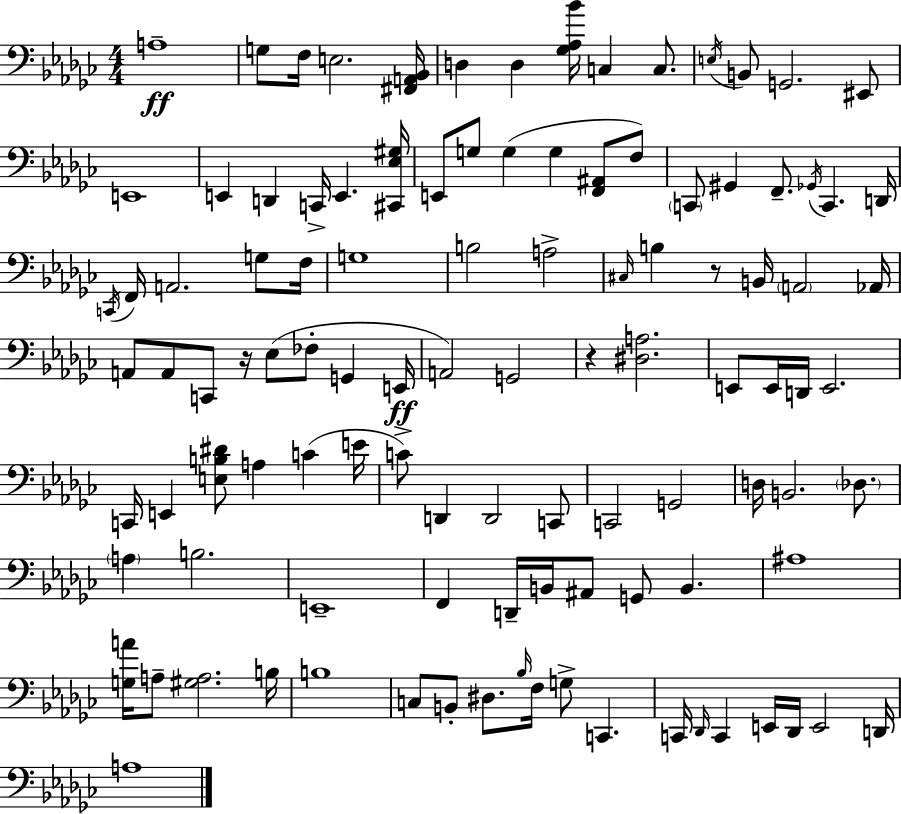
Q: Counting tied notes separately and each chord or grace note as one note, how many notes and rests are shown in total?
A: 107